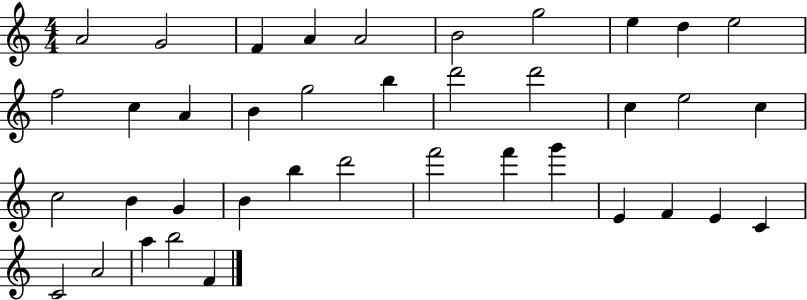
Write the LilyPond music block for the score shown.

{
  \clef treble
  \numericTimeSignature
  \time 4/4
  \key c \major
  a'2 g'2 | f'4 a'4 a'2 | b'2 g''2 | e''4 d''4 e''2 | \break f''2 c''4 a'4 | b'4 g''2 b''4 | d'''2 d'''2 | c''4 e''2 c''4 | \break c''2 b'4 g'4 | b'4 b''4 d'''2 | f'''2 f'''4 g'''4 | e'4 f'4 e'4 c'4 | \break c'2 a'2 | a''4 b''2 f'4 | \bar "|."
}